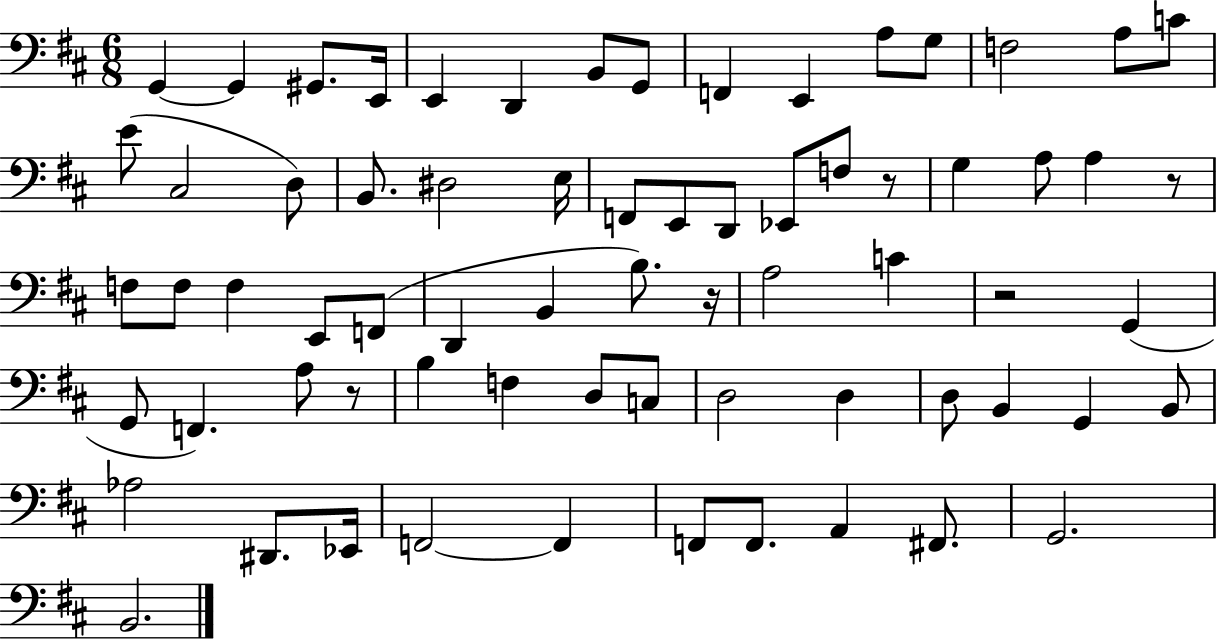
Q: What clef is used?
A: bass